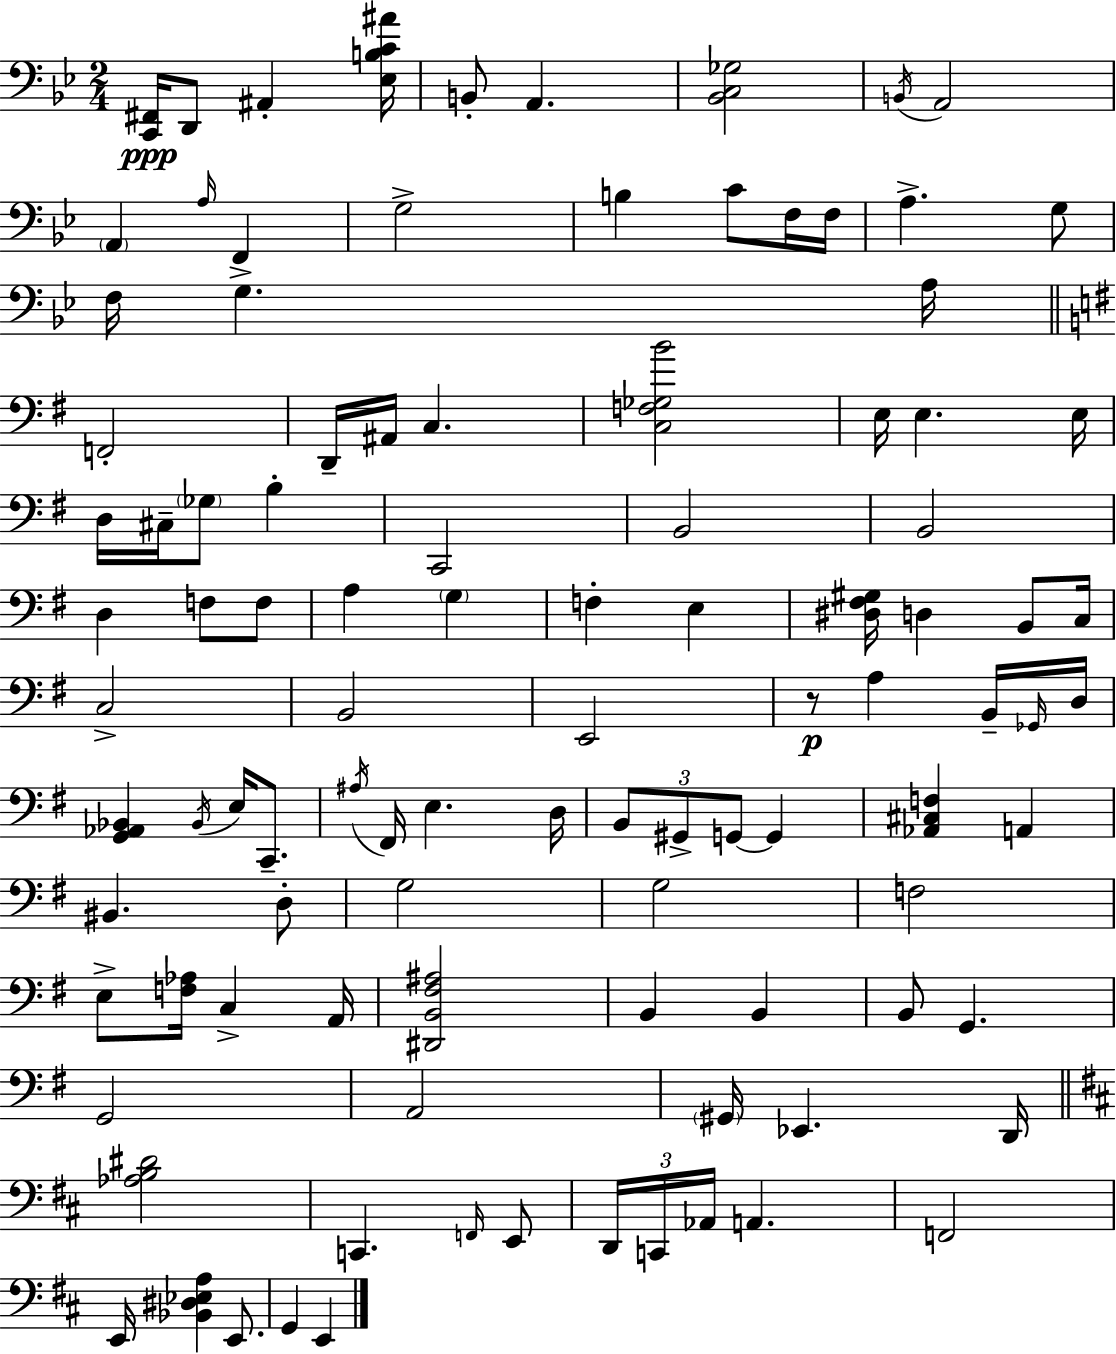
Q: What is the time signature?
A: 2/4